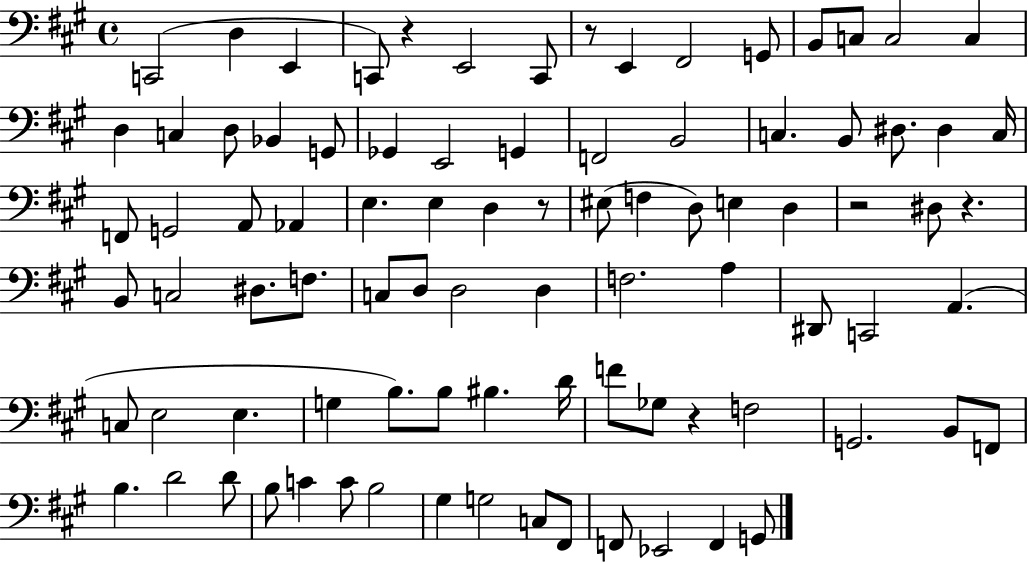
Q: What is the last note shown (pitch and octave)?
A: G2